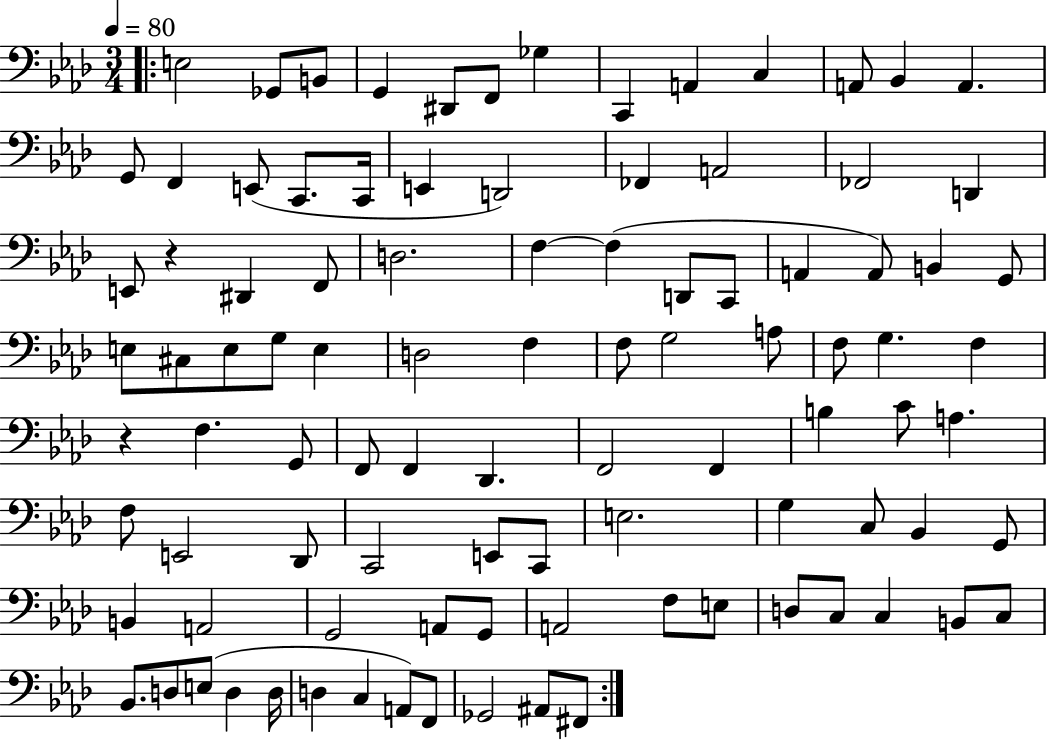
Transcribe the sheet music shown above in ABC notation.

X:1
T:
M:3/4
L:1/8
Q:1/4=80
K:Ab clef=bass
|: =E,4 _G,, =B,, | G,,2 ^D,, F,, _G,2 | C,,2 =A,,2 C,2 | =A,, B,,2 =A,,3 |
G,, F,,2 (=E,, C,,3/2 C,,/2 | =E,,2 =D,,4) | _F,,2 =A,,4 | _F,,4 =D,,2 |
=E,, z2 ^D,,2 F,, | =D,6 | F,2- (F,2 =D,, C,, | =A,,2 =A,,) =B,,2 G,, |
=E, ^C, =E, G, =E,2 | =D,4 F,2 | F, G,4 =A, | F, G,3 F,2 |
z2 F,3 G,, | F,, F,,2 D,,3 | F,,4 F,,2 | =B,2 C =A,3 |
F, =E,,4 D,, | C,,4 =E,, C,, | =E,6 | G,2 C, B,,2 G,, |
=B,,2 =A,,4 | G,,4 =A,, G,, | =A,,4 F, =E, | =D, C, C,2 =B,, C, |
B,,3/2 =D, (=E, =D,2 =D,/2 | =D,2 C,2 =A,,) F,, | _G,,4 ^A,, ^F,, :|